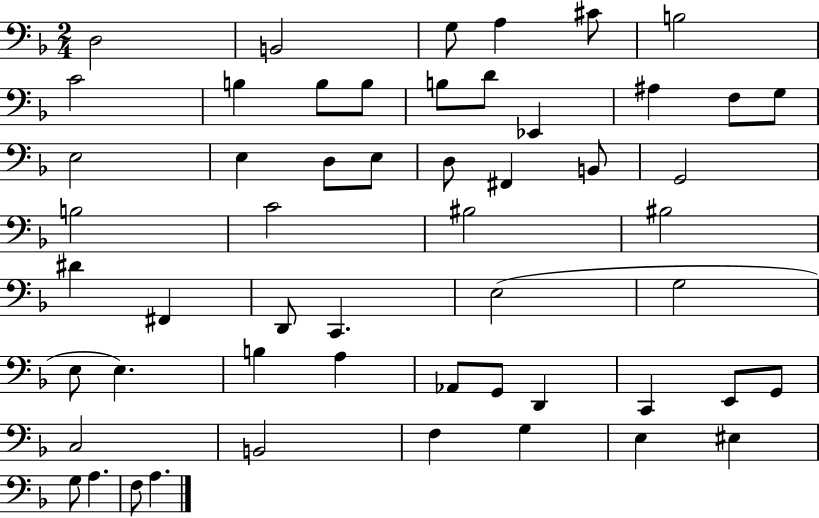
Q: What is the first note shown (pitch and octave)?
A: D3